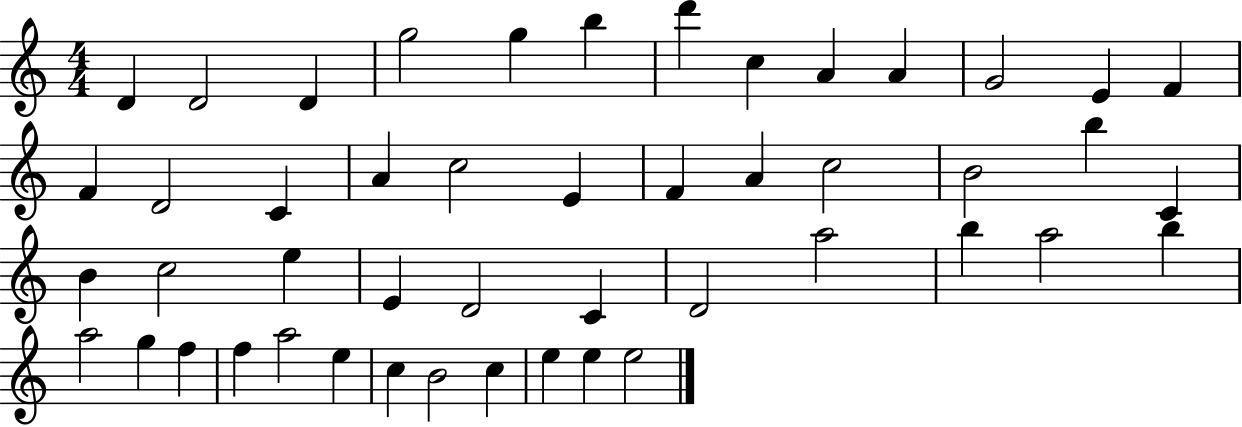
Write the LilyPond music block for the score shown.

{
  \clef treble
  \numericTimeSignature
  \time 4/4
  \key c \major
  d'4 d'2 d'4 | g''2 g''4 b''4 | d'''4 c''4 a'4 a'4 | g'2 e'4 f'4 | \break f'4 d'2 c'4 | a'4 c''2 e'4 | f'4 a'4 c''2 | b'2 b''4 c'4 | \break b'4 c''2 e''4 | e'4 d'2 c'4 | d'2 a''2 | b''4 a''2 b''4 | \break a''2 g''4 f''4 | f''4 a''2 e''4 | c''4 b'2 c''4 | e''4 e''4 e''2 | \break \bar "|."
}